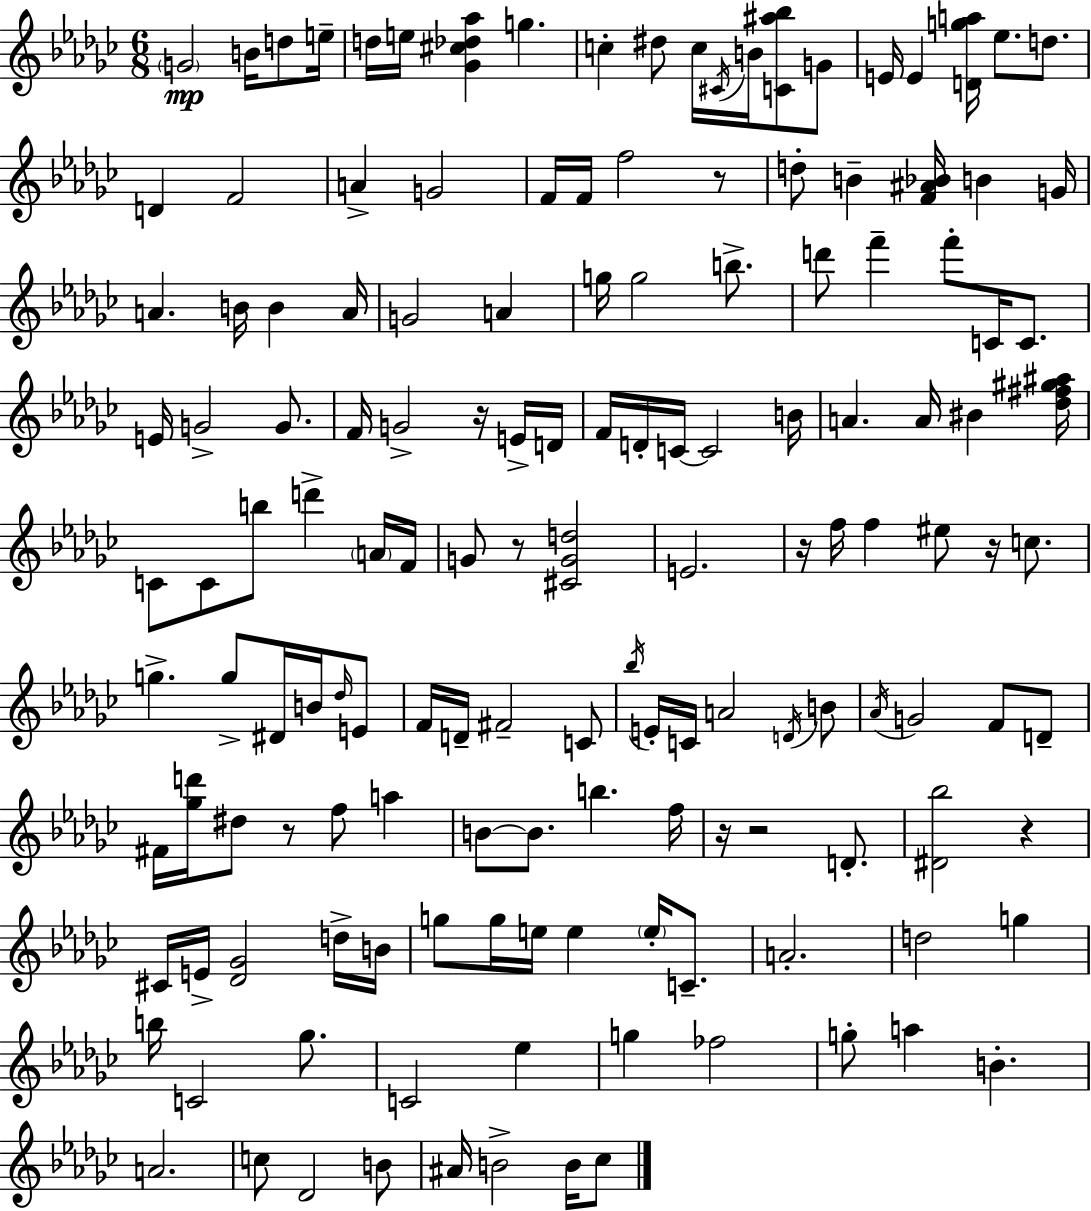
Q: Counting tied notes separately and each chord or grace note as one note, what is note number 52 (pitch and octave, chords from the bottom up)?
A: E4